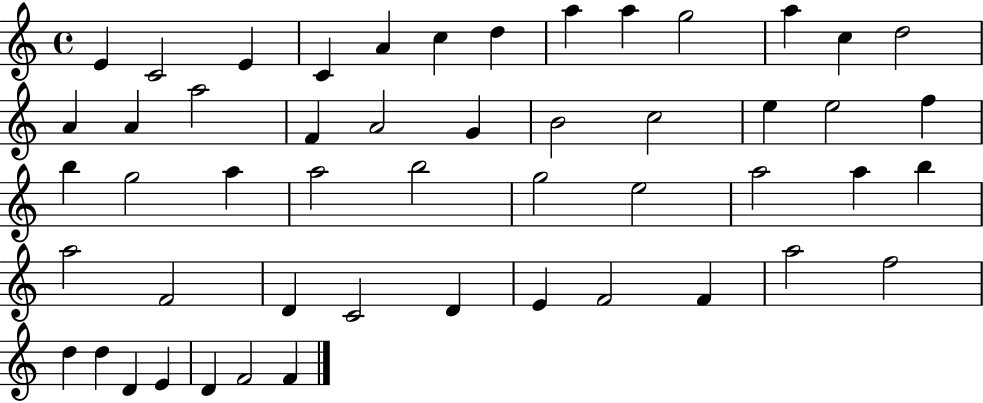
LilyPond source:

{
  \clef treble
  \time 4/4
  \defaultTimeSignature
  \key c \major
  e'4 c'2 e'4 | c'4 a'4 c''4 d''4 | a''4 a''4 g''2 | a''4 c''4 d''2 | \break a'4 a'4 a''2 | f'4 a'2 g'4 | b'2 c''2 | e''4 e''2 f''4 | \break b''4 g''2 a''4 | a''2 b''2 | g''2 e''2 | a''2 a''4 b''4 | \break a''2 f'2 | d'4 c'2 d'4 | e'4 f'2 f'4 | a''2 f''2 | \break d''4 d''4 d'4 e'4 | d'4 f'2 f'4 | \bar "|."
}